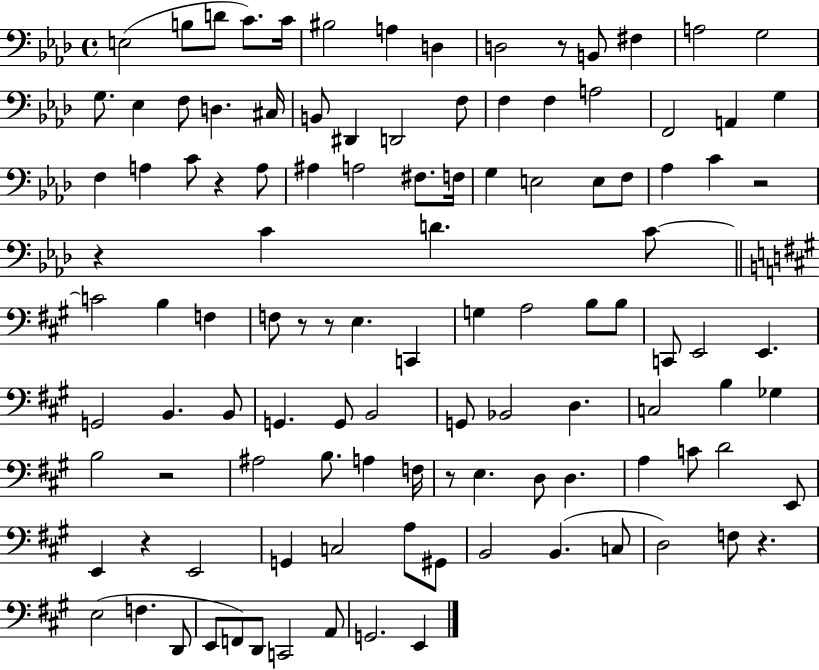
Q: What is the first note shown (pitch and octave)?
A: E3